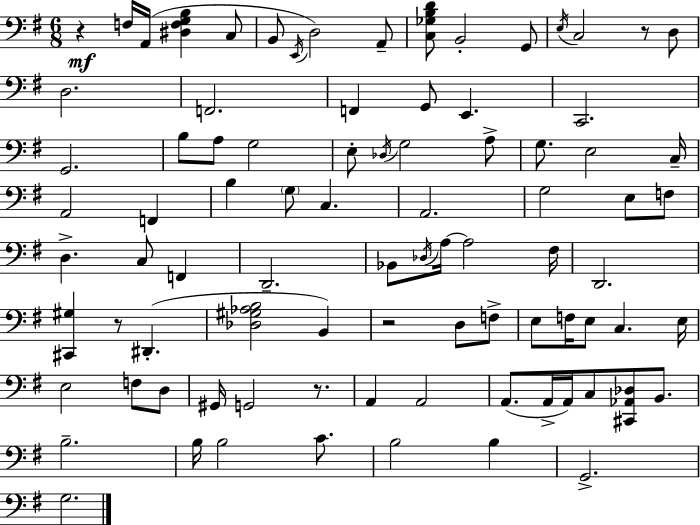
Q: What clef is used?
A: bass